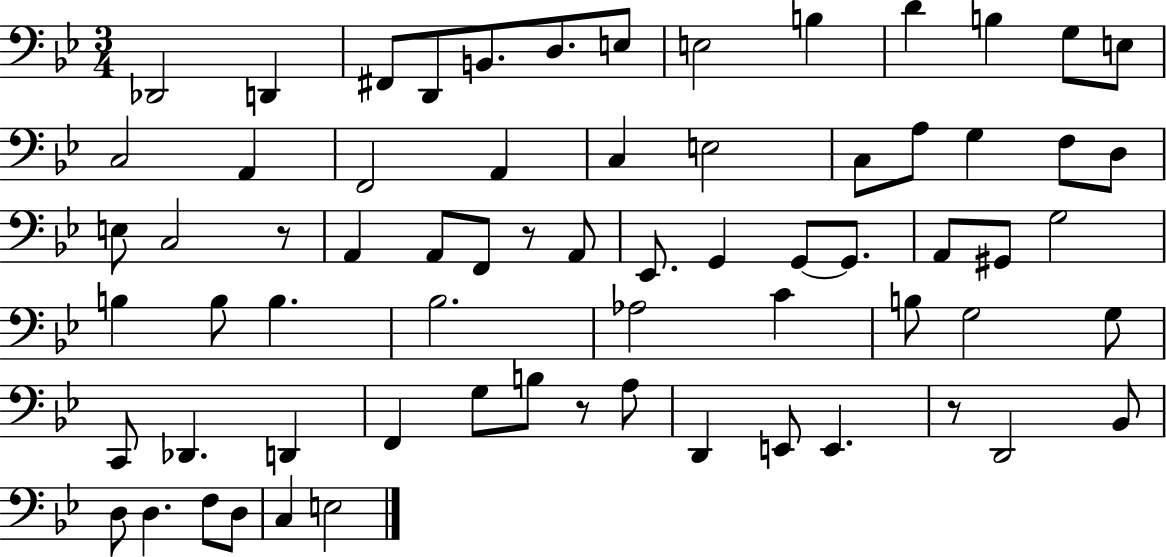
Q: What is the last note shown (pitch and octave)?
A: E3